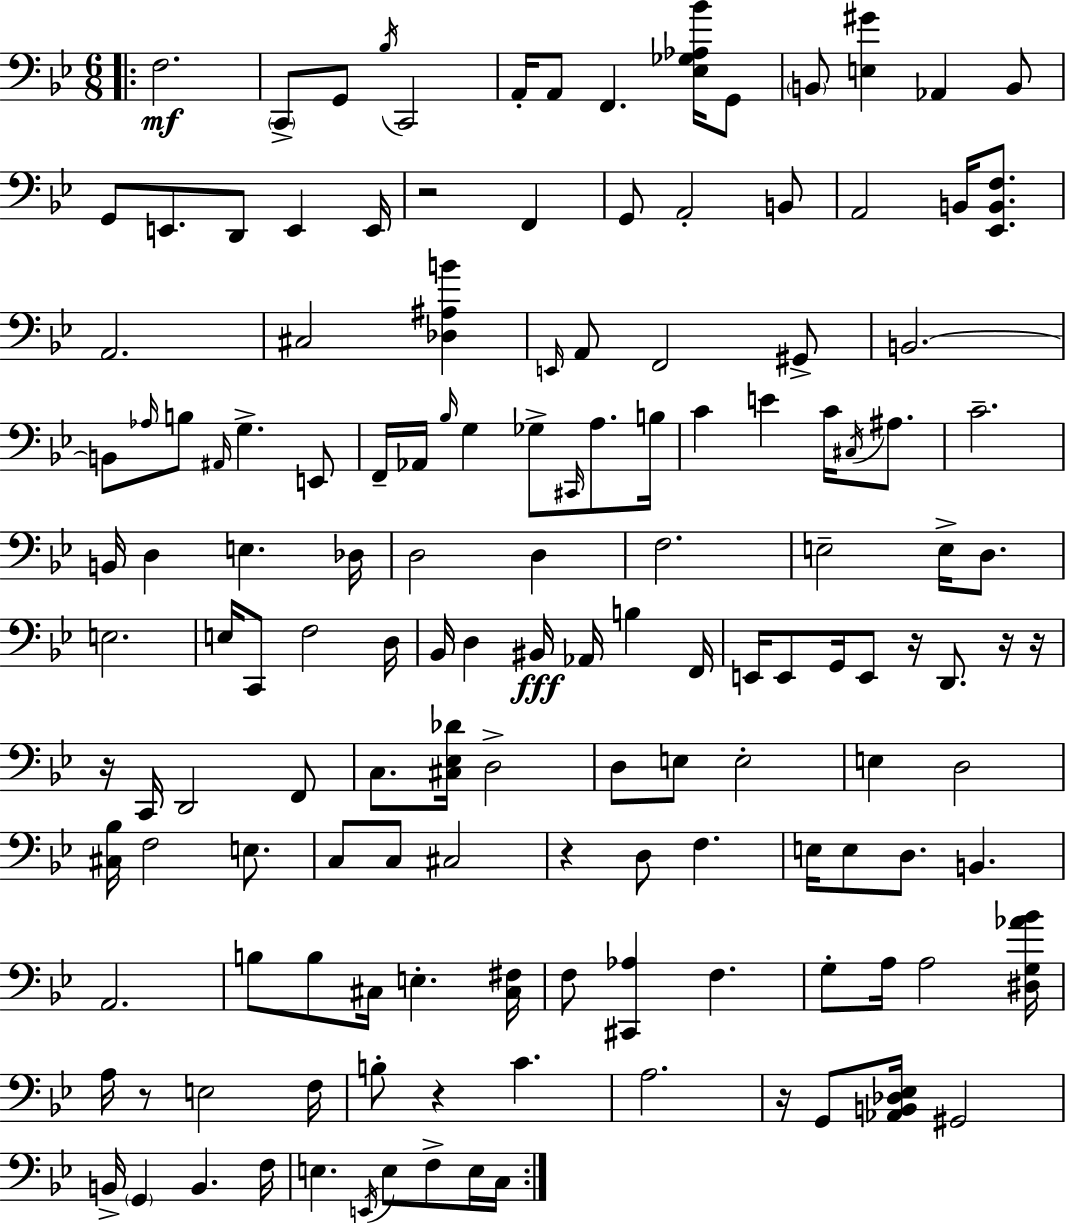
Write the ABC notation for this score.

X:1
T:
M:6/8
L:1/8
K:Bb clef=bass
|: !mf!F,6 | !accent!C,, G,, {/B,/2} C,,4 | .A,,/2 A,, F,,3 [E,_G,_A,B]/2 =G,, | =B,, [=E,^G]2 _A,,2 =B,, |
G,, =E,,3/2 D,, =E,,2 =E,,/2 | z4 F,,2 | G,, .A,,4 =B,, | A,,4 =B,,/2 [E,,=B,,F,]3/2 |
A,,6 | ^C,4 [_D,^A,=B]2 | {=E,,/2} A,, F,,4 !accent!^G,, | =B,,6- |
=B,, {_A,/2} =B, {^A,,/2} !accent!G,3 =E,, | !tenuto!F,,/2 _A,,/2 {B,/2} G,2 !accent!_G, {^C,,/2} =A,3/2 =B,/2 | C2 =E2 C/2 {/^C,/2} ^A,3/2 | !tenuto!C6 |
=B,,/2 D,2 =E,3 _D,/2 | D,4 D,2 | F,6 | !tenuto!=E,4 !accent!=E,/2 D,3/2 |
=E,6 | =E,/2 C,, F,4 D,/2 | B,,/2 D,2 !fff!^B,,/2 _A,,/2 =B,2 F,,/2 | =E,,/2 =E,, G,,/2 =E,, z/2 D,,3/2 z/2 z/2 |
z/2 C,,/2 D,,4 F,, | C,3/2 [^C,E,_D]/2 !accent!=D,4 | D, =E, .=E,4 | =E,2 D,4 |
[^C,B,]/2 F,4 =E,3/2 | C, C, ^C,4 | z2 D, F,3 | =E,/2 =E, D,3/2 =B,,3 |
A,,6 | =B, =B, ^C,/2 .=E,3 [^C,^F,]/2 | F, [^C,,_A,]2 F,3 | .G, A,/2 A,4 [^D,G,_AB]/2 |
A,/2 z =E,4 F,/2 | .=B, z2 C3 | A,6 | z/2 G,, [_A,,=B,,_D,E,]/2 ^G,,4 |
!accent!=B,,/2 G,,2 =B,,3 F,/2 | =E,3 {/=E,,/2} =E, !accent!F, =E,/2 C,/2 :|